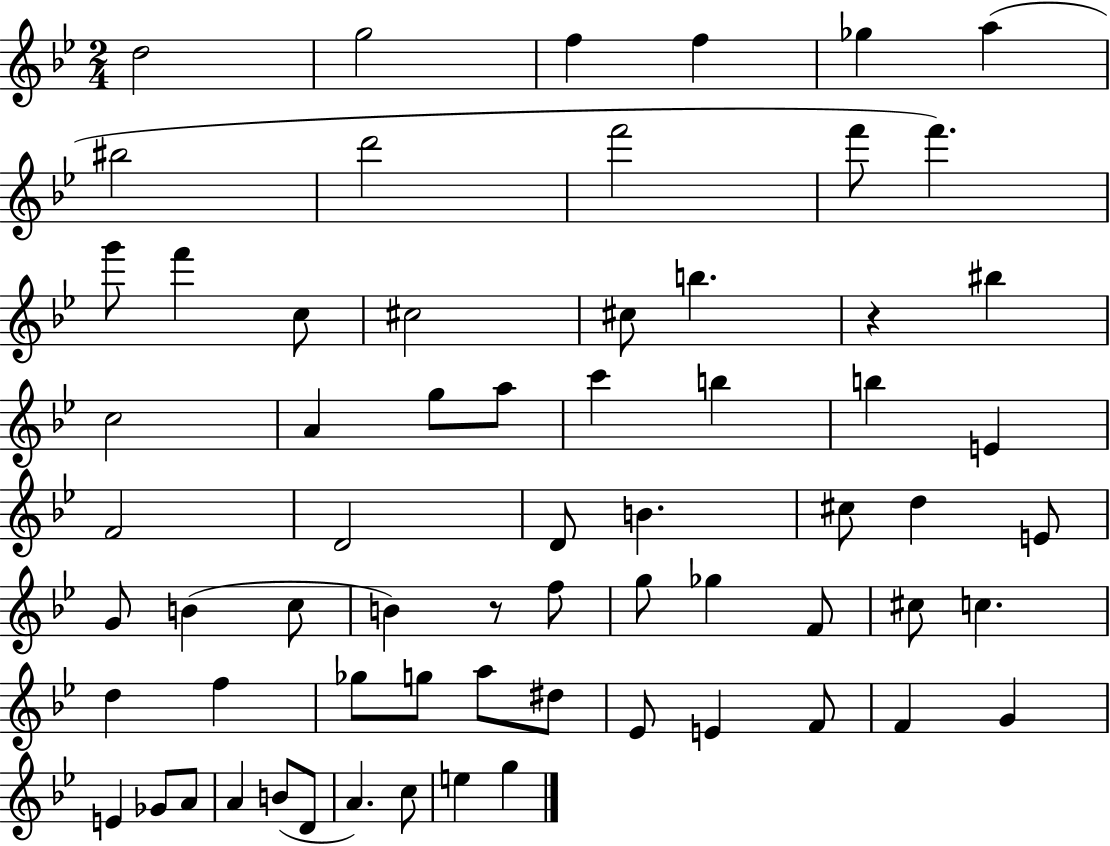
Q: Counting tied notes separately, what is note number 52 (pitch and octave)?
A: F4